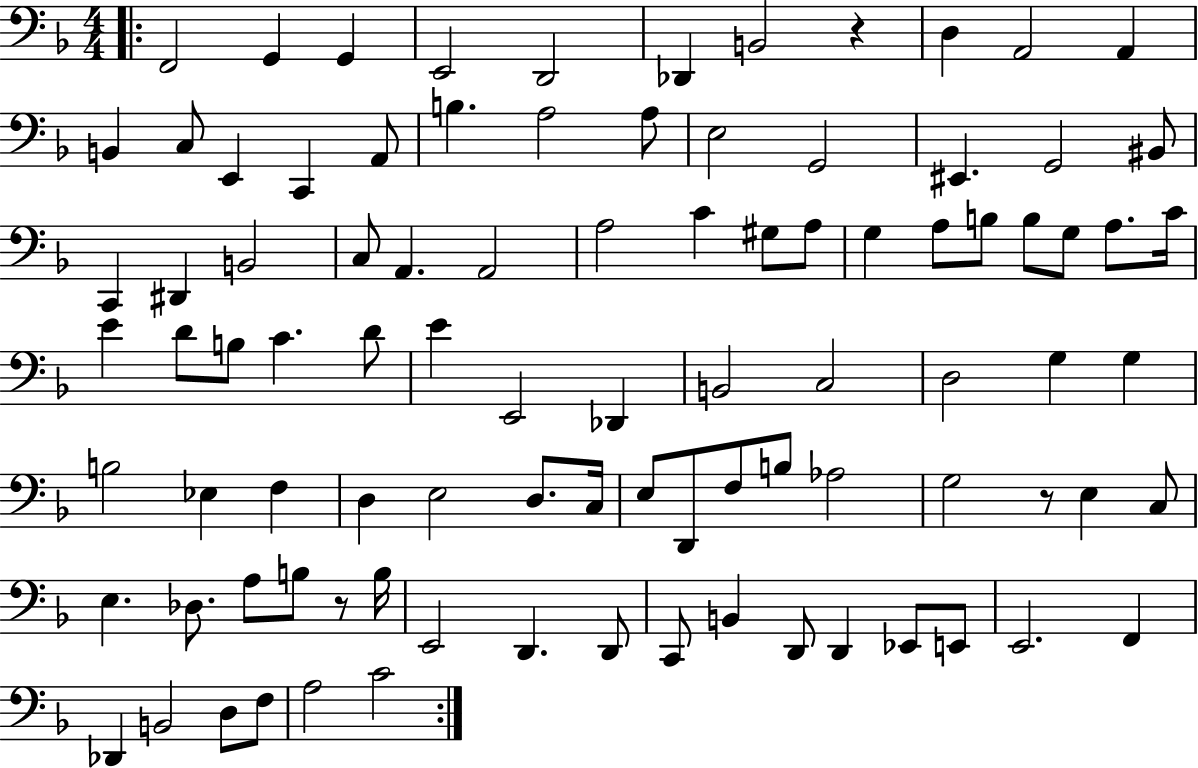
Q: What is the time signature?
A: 4/4